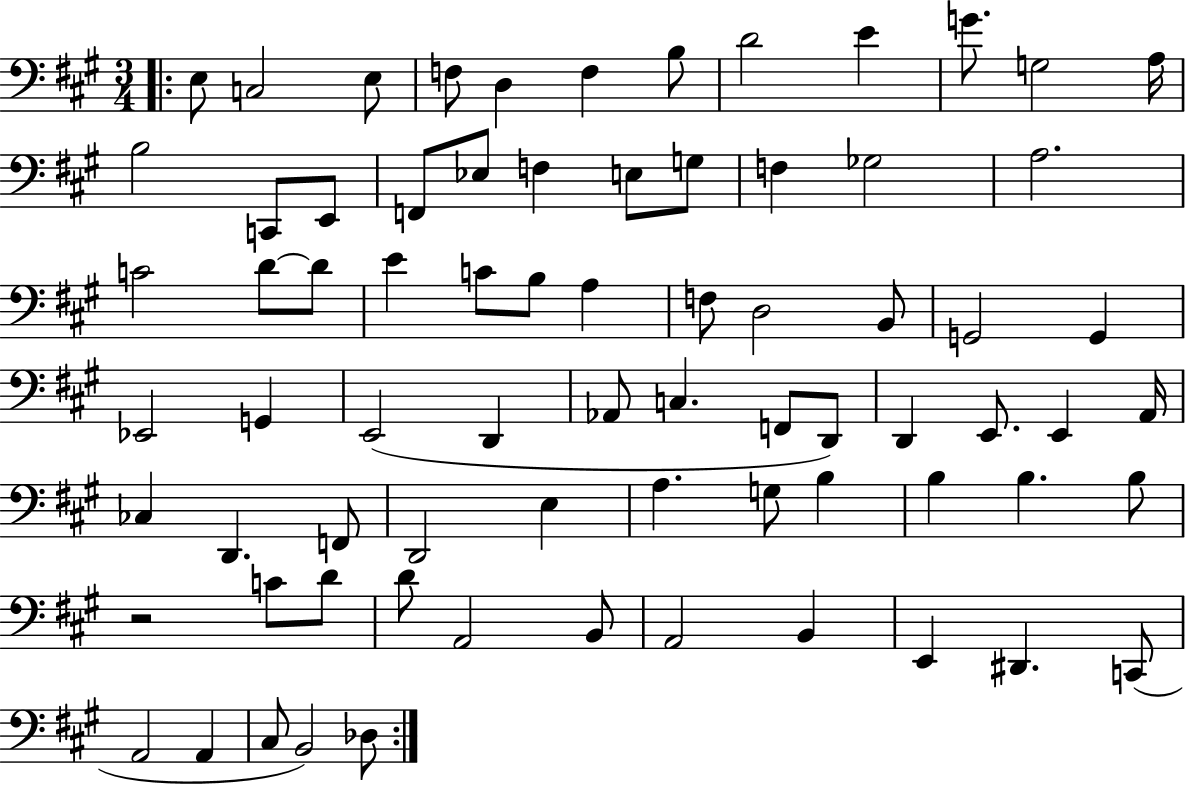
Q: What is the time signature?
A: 3/4